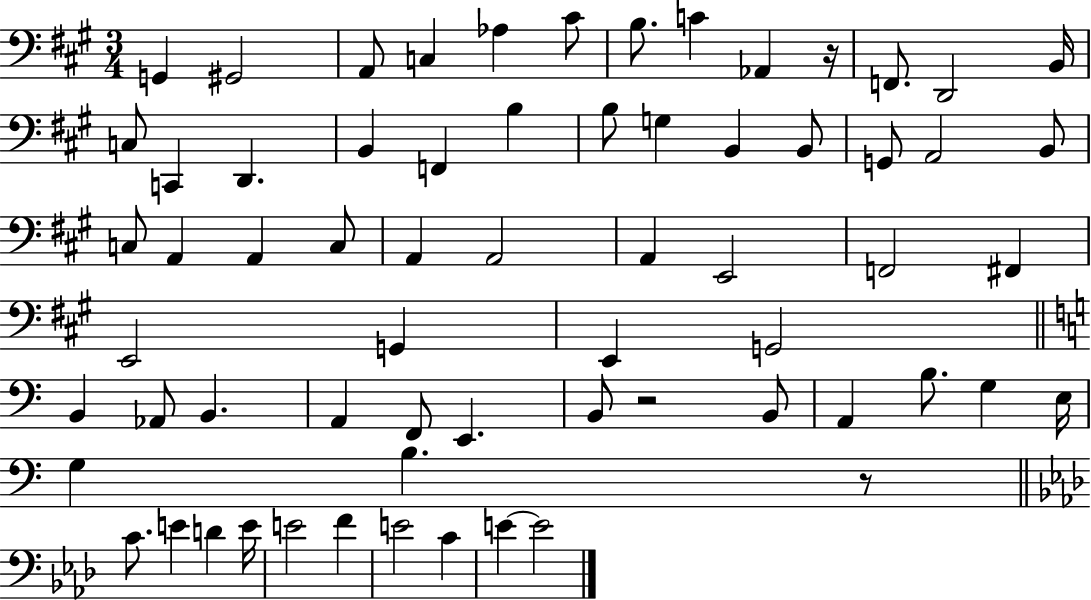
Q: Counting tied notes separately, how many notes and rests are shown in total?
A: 66